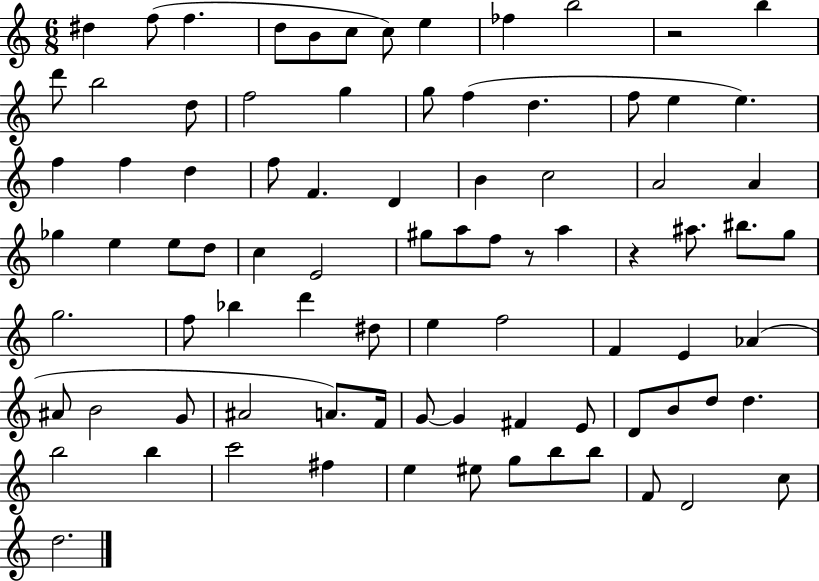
D#5/q F5/e F5/q. D5/e B4/e C5/e C5/e E5/q Fb5/q B5/h R/h B5/q D6/e B5/h D5/e F5/h G5/q G5/e F5/q D5/q. F5/e E5/q E5/q. F5/q F5/q D5/q F5/e F4/q. D4/q B4/q C5/h A4/h A4/q Gb5/q E5/q E5/e D5/e C5/q E4/h G#5/e A5/e F5/e R/e A5/q R/q A#5/e. B#5/e. G5/e G5/h. F5/e Bb5/q D6/q D#5/e E5/q F5/h F4/q E4/q Ab4/q A#4/e B4/h G4/e A#4/h A4/e. F4/s G4/e G4/q F#4/q E4/e D4/e B4/e D5/e D5/q. B5/h B5/q C6/h F#5/q E5/q E#5/e G5/e B5/e B5/e F4/e D4/h C5/e D5/h.